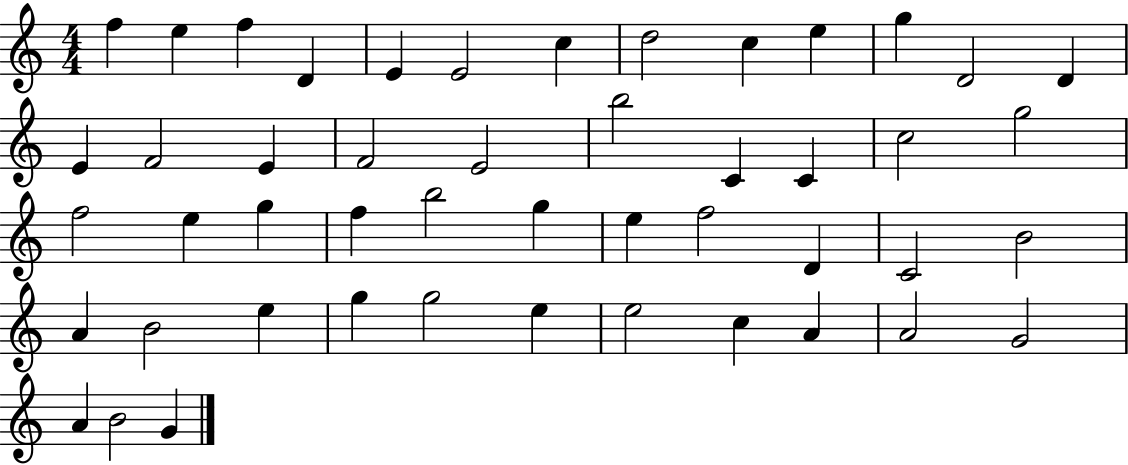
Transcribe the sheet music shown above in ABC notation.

X:1
T:
M:4/4
L:1/8
K:C
f2 e2 f2 D2 | E2 E4 c2 | d4 c2 e2 | g2 D4 D2 |
E2 F4 E2 | F4 E4 | b4 C2 C2 | c4 g4 |
f4 e2 g2 | f2 b4 g2 | e2 f4 D2 | C4 B4 |
A2 B4 e2 | g2 g4 e2 | e4 c2 A2 | A4 G4 |
A2 B4 G2 |]